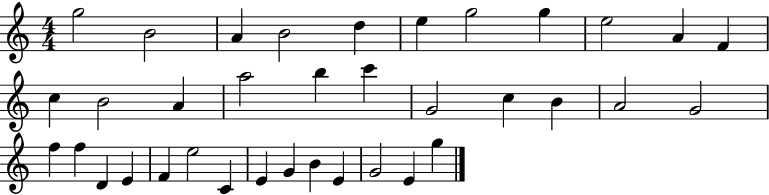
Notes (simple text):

G5/h B4/h A4/q B4/h D5/q E5/q G5/h G5/q E5/h A4/q F4/q C5/q B4/h A4/q A5/h B5/q C6/q G4/h C5/q B4/q A4/h G4/h F5/q F5/q D4/q E4/q F4/q E5/h C4/q E4/q G4/q B4/q E4/q G4/h E4/q G5/q